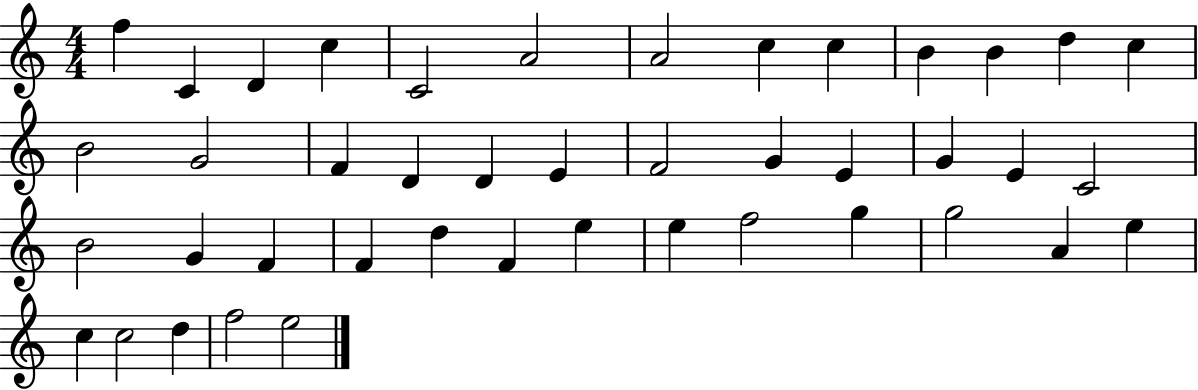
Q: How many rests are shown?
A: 0